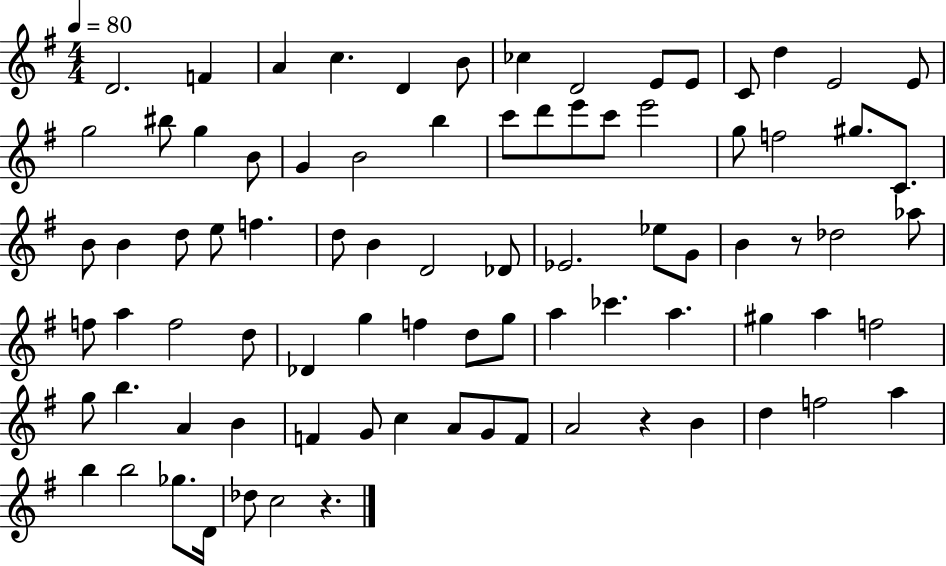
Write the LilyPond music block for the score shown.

{
  \clef treble
  \numericTimeSignature
  \time 4/4
  \key g \major
  \tempo 4 = 80
  d'2. f'4 | a'4 c''4. d'4 b'8 | ces''4 d'2 e'8 e'8 | c'8 d''4 e'2 e'8 | \break g''2 bis''8 g''4 b'8 | g'4 b'2 b''4 | c'''8 d'''8 e'''8 c'''8 e'''2 | g''8 f''2 gis''8. c'8. | \break b'8 b'4 d''8 e''8 f''4. | d''8 b'4 d'2 des'8 | ees'2. ees''8 g'8 | b'4 r8 des''2 aes''8 | \break f''8 a''4 f''2 d''8 | des'4 g''4 f''4 d''8 g''8 | a''4 ces'''4. a''4. | gis''4 a''4 f''2 | \break g''8 b''4. a'4 b'4 | f'4 g'8 c''4 a'8 g'8 f'8 | a'2 r4 b'4 | d''4 f''2 a''4 | \break b''4 b''2 ges''8. d'16 | des''8 c''2 r4. | \bar "|."
}